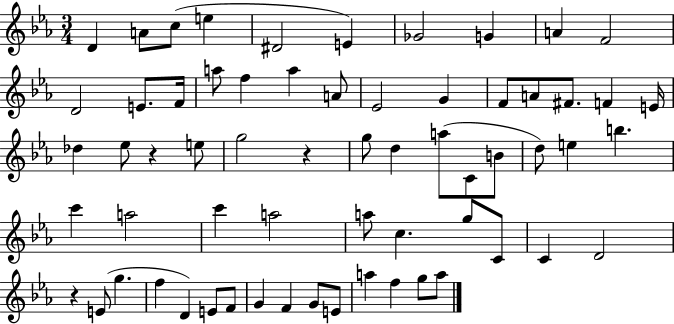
D4/q A4/e C5/e E5/q D#4/h E4/q Gb4/h G4/q A4/q F4/h D4/h E4/e. F4/s A5/e F5/q A5/q A4/e Eb4/h G4/q F4/e A4/e F#4/e. F4/q E4/s Db5/q Eb5/e R/q E5/e G5/h R/q G5/e D5/q A5/e C4/e B4/e D5/e E5/q B5/q. C6/q A5/h C6/q A5/h A5/e C5/q. G5/e C4/e C4/q D4/h R/q E4/e G5/q. F5/q D4/q E4/e F4/e G4/q F4/q G4/e E4/e A5/q F5/q G5/e A5/e